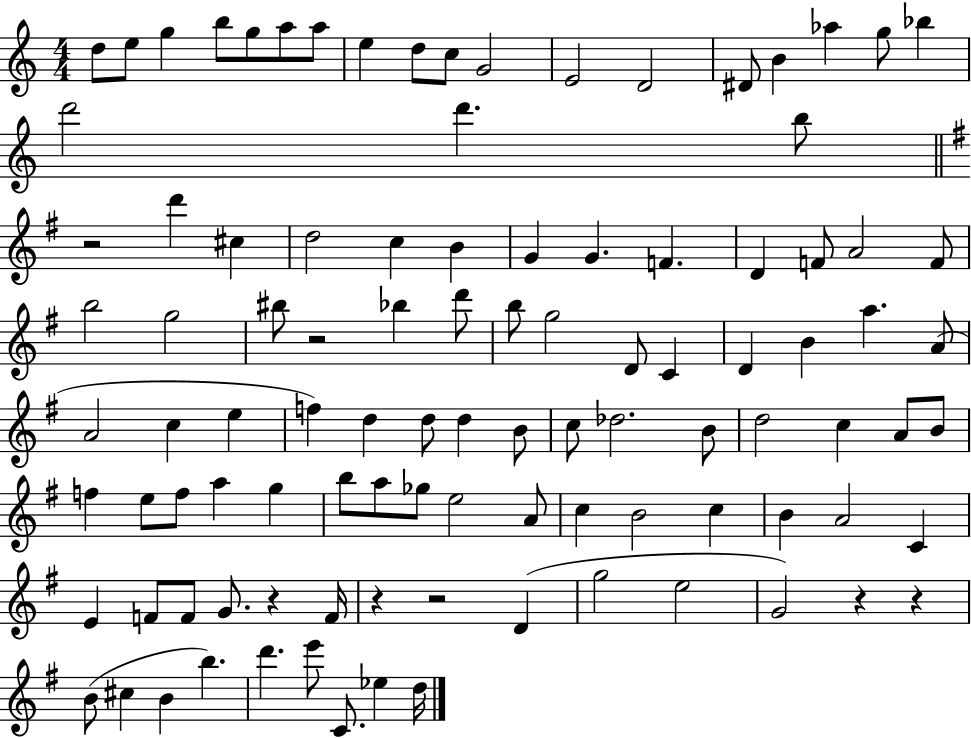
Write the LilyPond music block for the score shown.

{
  \clef treble
  \numericTimeSignature
  \time 4/4
  \key c \major
  d''8 e''8 g''4 b''8 g''8 a''8 a''8 | e''4 d''8 c''8 g'2 | e'2 d'2 | dis'8 b'4 aes''4 g''8 bes''4 | \break d'''2 d'''4. b''8 | \bar "||" \break \key e \minor r2 d'''4 cis''4 | d''2 c''4 b'4 | g'4 g'4. f'4. | d'4 f'8 a'2 f'8 | \break b''2 g''2 | bis''8 r2 bes''4 d'''8 | b''8 g''2 d'8 c'4 | d'4 b'4 a''4. a'8( | \break a'2 c''4 e''4 | f''4) d''4 d''8 d''4 b'8 | c''8 des''2. b'8 | d''2 c''4 a'8 b'8 | \break f''4 e''8 f''8 a''4 g''4 | b''8 a''8 ges''8 e''2 a'8 | c''4 b'2 c''4 | b'4 a'2 c'4 | \break e'4 f'8 f'8 g'8. r4 f'16 | r4 r2 d'4( | g''2 e''2 | g'2) r4 r4 | \break b'8( cis''4 b'4 b''4.) | d'''4. e'''8 c'8. ees''4 d''16 | \bar "|."
}